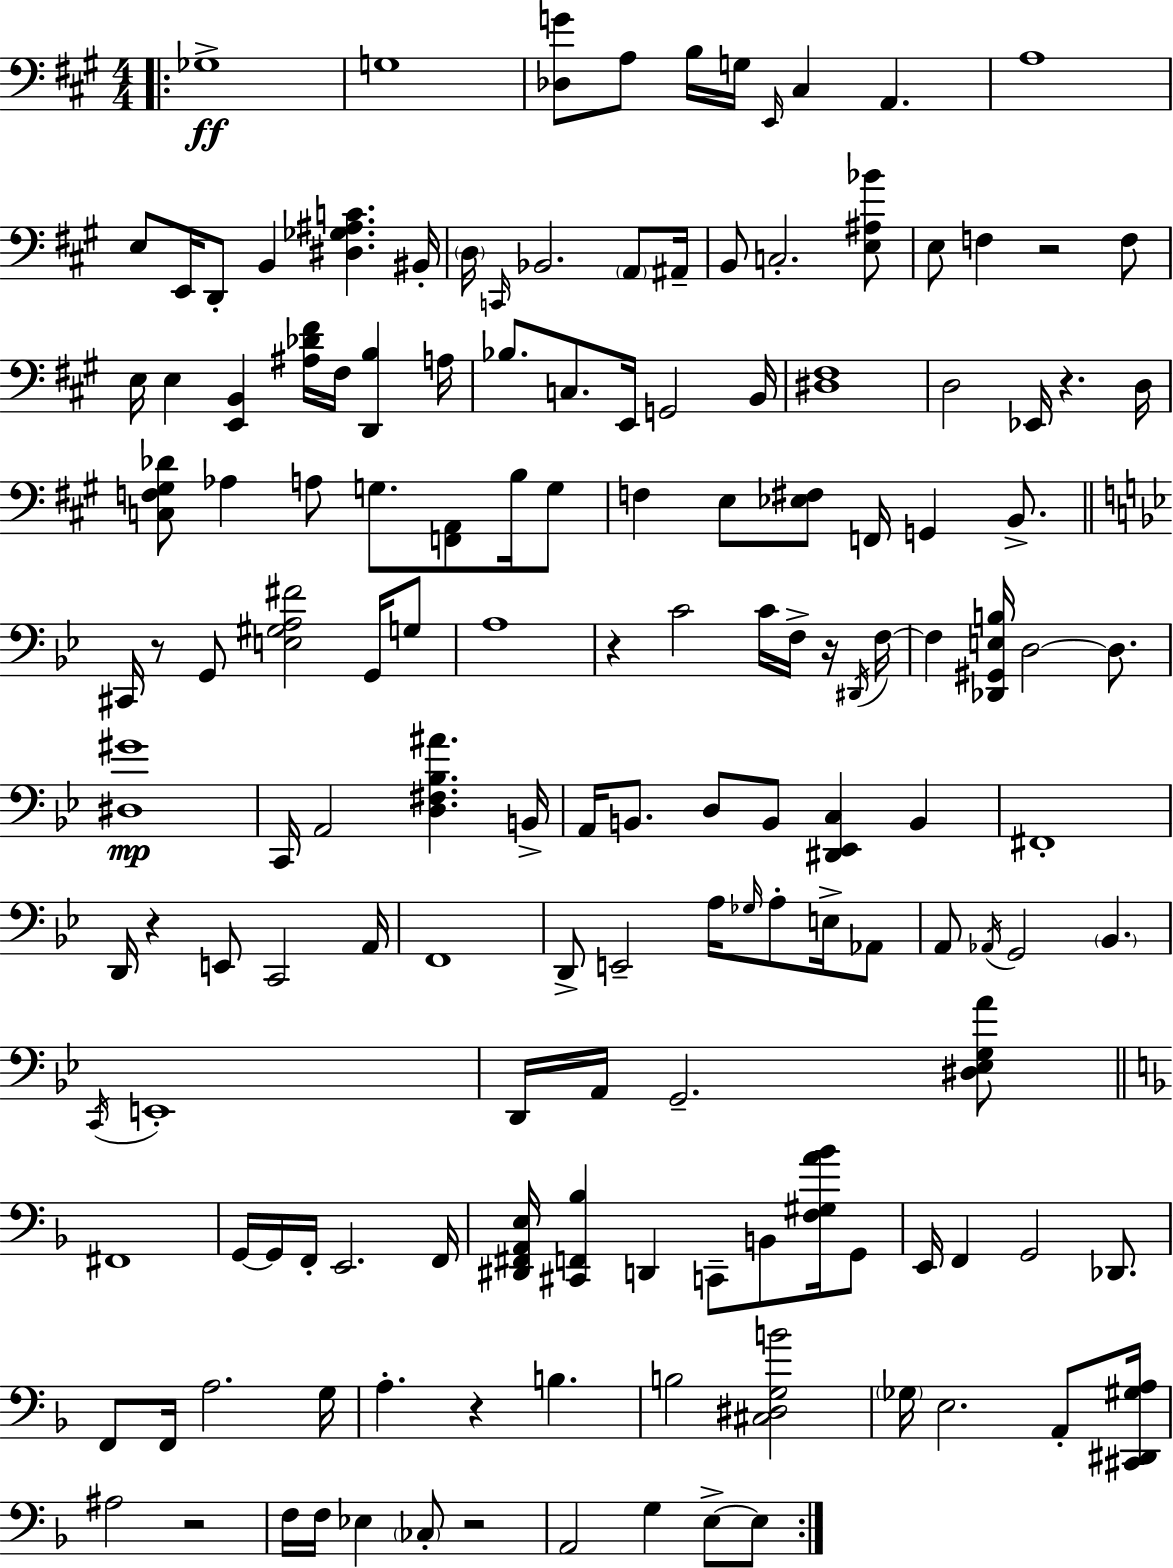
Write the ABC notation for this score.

X:1
T:
M:4/4
L:1/8
K:A clef=bass
|: !ff!!accent!_G,8 | =G,8 | [_D,=G] A, B,/2 =G,/2 {E,,/2} C,2 A,,3 | A,8 |
E, E,,/2 .D,, B,,2 [^D,_G,^A,=C]3 .^B,,/2 | D,/2 {=C,,/2} _B,,6 A,, !tenuto!^A,,/2 | B,, .=C,6 [E,^A,_B] | E, =F,2 z4 =F, |
E,/2 E,2 [E,,B,,]2 [^A,_DF]/2 F,/2 [=D,,B,]2 =A,/2 | _B,3/2 =C,3/2 E,,/2 =G,,4 =B,,/2 | [^D,F,]8 | D,4 _E,,/2 z3 D,/2 |
[=C,=F,G,_D] _A,2 =A, =G,3/2 [=F,,=A,,] B,/2 =G, | =F,2 E, [_E,^F,] =F,,/2 =G,,2 !accent!B,,3/2 ||
K:Bb clef=bass
^C,,/2 z G,, [=E,^G,A,^F]4 =G,,/2 =G, | A,8 | z2 C4 C/2 !accent!F,/2 z/2 {/^D,,/2} F,/2- | F,2 [_D,,^G,,=E,=B,]/2 =D,4- =D,3/2 |
!mp![^D,^G]8 | C,,/2 A,,4 [D,^F,B,^A]3 !accent!=B,,/2 | A,,/2 =B,,3/2 D, =B,, [^D,,E,,C,]2 =B,,2 | .^F,,8 |
D,,/2 z2 =E,, C,,4 A,,/2 | F,,8 | !accent!D,, !tenuto!=E,,4 A,/2 {_G,/2} .A, !accent!=E,/2 _A,, | A,, {/_A,,/2} G,,4 B,,3 |
{/C,,/2} .=E,,8 | D,,/2 A,,/2 !tenuto!G,,6 [^D,E,G,A] ||
K:Dm clef=bass
^F,,8 | G,,/2- G,,/2 .F,,/2 E,,6 F,,/2 | [^D,,^F,,A,,E,]/2 [^C,,=F,,B,]2 =D,,2 !tenuto!=C,, =B,, [=F,^G,A_B]/2 =G,, | E,,/2 F,,2 G,,4 _D,,3/2 |
F,, F,,/2 A,6 G,/2 | .A,3 z2 =B,3 | =B,4 [^C,^D,G,=B]4 | _G,/2 E,6 .A,, [^C,,^D,,^G,A,]/2 |
^A,4 z4 | F,/2 F,/2 _E,2 ._C, z4 | A,,4 G,2 !accent!E,- E, :|